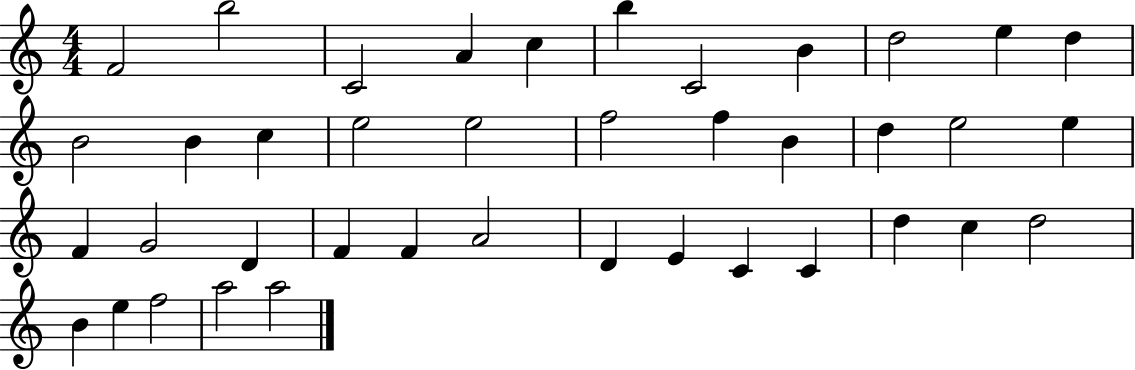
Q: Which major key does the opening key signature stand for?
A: C major